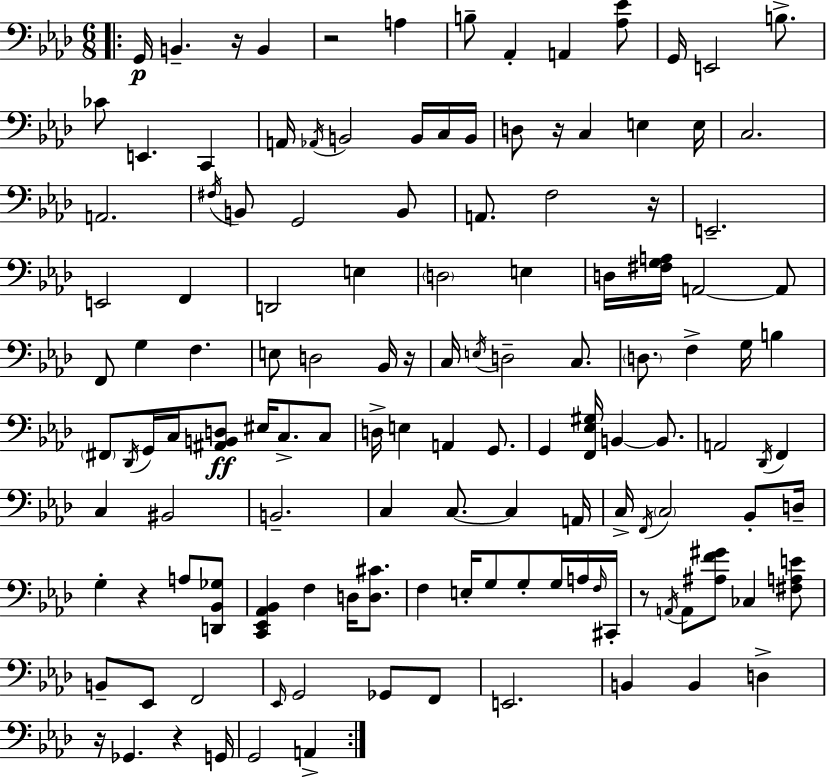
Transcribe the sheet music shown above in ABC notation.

X:1
T:
M:6/8
L:1/8
K:Ab clef=bass
|: !p!G,,/2 !tenuto!=B,,3 z/2 =B,,2 | z4 =A,2 | !tenuto!=B, .A,,2 =A,,2 [_A,E] | G,,/2 =E,,4 !accent!=B,3/2 |
_C =E,,3 =C,,2 | =A,,/2 {/_A,,/2} =B,,4 =B,,/2 C,/2 =B,,/2 | =D, z/2 C,2 =E,2 =E,/2 | C,6 |
=A,,6 | {/^F,/2} =B,, G,,4 =B,, | =A,,3/2 F,4 z/2 | !tenuto!=E,,6 |
=E,,4 F,,2 | =D,,4 =E,2 | =D,4 =E,2 | =D,/2 [^F,G,=A,]/2 =A,,4- =A,, |
F,, G,2 F,3 | =E, =D,4 B,,/2 z/2 | C,/2 {/=E,/2} !tenuto!=D,4 C,3/2 | =D,3/2 !accent!F,2 G,/2 =B,2 |
^F,, {/D,,/2} G,,/2 C,/2 !ff![^A,,=B,,=D,] ^E,/2 !accent!C,3/2 C, | !accent!=D,/2 =E,2 =A,,2 G,,3/2 | G,,2 [F,,E,^G,]/2 =B,,2- =B,,3/2 | =A,,4 {/D,,/2} F,,2 |
C,2 ^B,,4 | !tenuto!=B,,6 | C,2 C,3/2- C,2 =A,,/2 | !accent!C,/2 {/F,,/2} C,4 .B,, !tenuto!=D,/2 |
.G,2 z2 =A, [=D,,B,,_G,] | [C,,E,,A,,B,,]2 F,2 =D,/2 [=D,^C]3/2 | F,2 .=E,/2 G, .G, G,/2 =A,/2 {F,/2} .^C,,/2 | z {/=A,,/2} =A,, [^A,F^G] _C,2 [^F,=A,=E] |
!tenuto!=B,, E,, F,,4 | {E,,/2} G,,4 _G,, F,, | =E,,6 | =B,,2 =B,,2 !accent!=D,2 |
z/2 _G,,3 z2 =G,,/2 | G,,4 !accent!=A,,2 :|